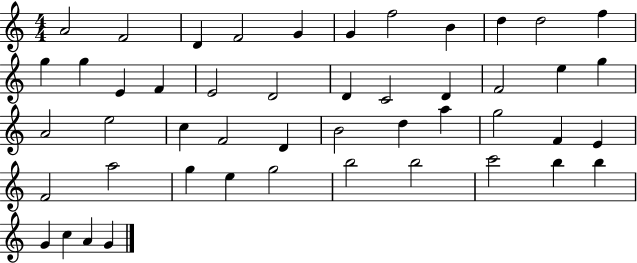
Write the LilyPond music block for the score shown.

{
  \clef treble
  \numericTimeSignature
  \time 4/4
  \key c \major
  a'2 f'2 | d'4 f'2 g'4 | g'4 f''2 b'4 | d''4 d''2 f''4 | \break g''4 g''4 e'4 f'4 | e'2 d'2 | d'4 c'2 d'4 | f'2 e''4 g''4 | \break a'2 e''2 | c''4 f'2 d'4 | b'2 d''4 a''4 | g''2 f'4 e'4 | \break f'2 a''2 | g''4 e''4 g''2 | b''2 b''2 | c'''2 b''4 b''4 | \break g'4 c''4 a'4 g'4 | \bar "|."
}